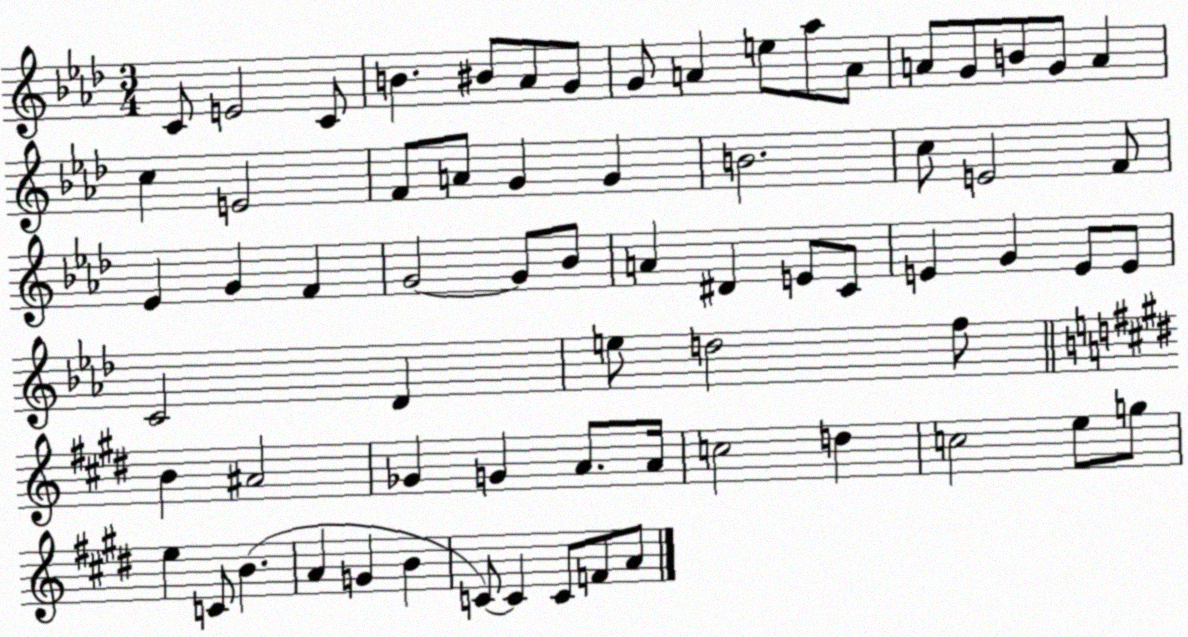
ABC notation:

X:1
T:
M:3/4
L:1/8
K:Ab
C =E4 C | =B3 ^B A G | G =A2 =e _a =A | =A G =B G =A2 |
c2 =E4 | F =A G2 G2 | =B6 | c =E4 F |
E2 G2 F2 | G4- G B | =A2 ^D2 =E C | =E2 G2 =E =E |
C4 D2 | =e =d4 f ||
K:E
B2 ^A4 | _G2 =G2 A3/2 A/2 | =c4 =d2 | =c4 e =g |
e2 =C (B3 | A2 =G2 B2 | =C-) =C2 =C =F A |]